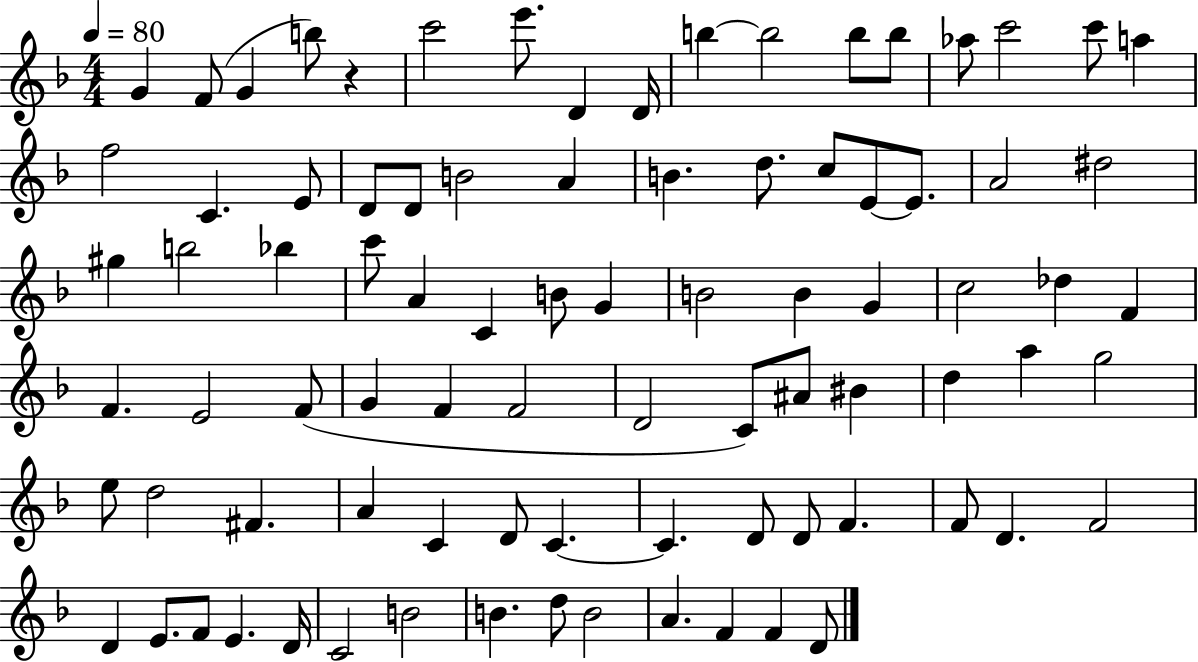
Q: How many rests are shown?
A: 1